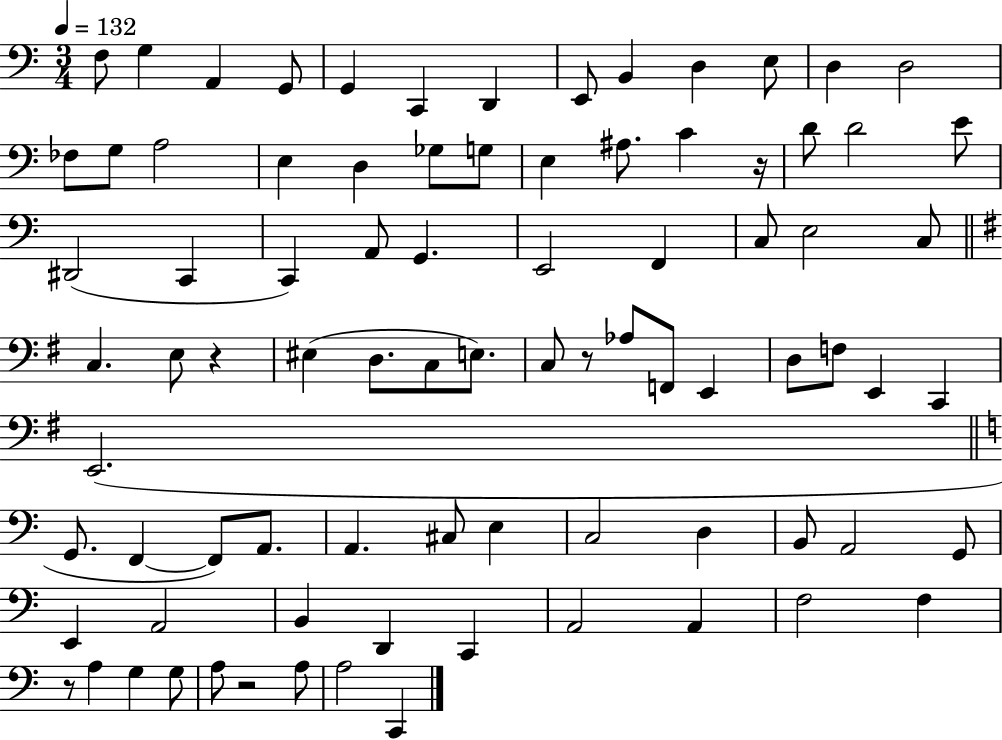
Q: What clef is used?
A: bass